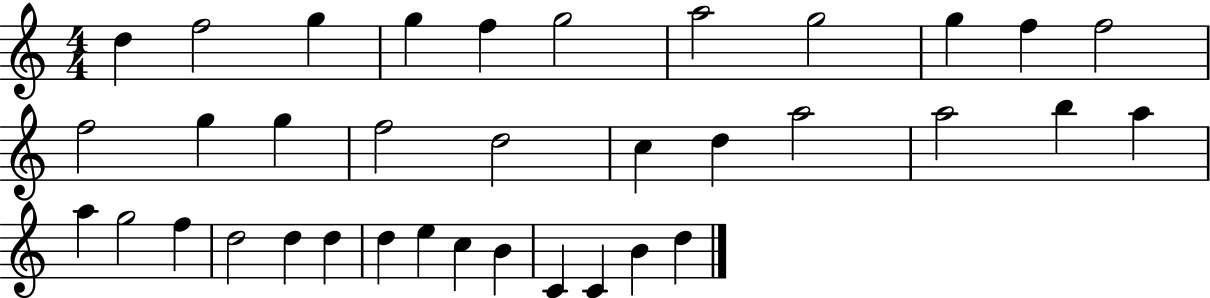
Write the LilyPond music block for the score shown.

{
  \clef treble
  \numericTimeSignature
  \time 4/4
  \key c \major
  d''4 f''2 g''4 | g''4 f''4 g''2 | a''2 g''2 | g''4 f''4 f''2 | \break f''2 g''4 g''4 | f''2 d''2 | c''4 d''4 a''2 | a''2 b''4 a''4 | \break a''4 g''2 f''4 | d''2 d''4 d''4 | d''4 e''4 c''4 b'4 | c'4 c'4 b'4 d''4 | \break \bar "|."
}